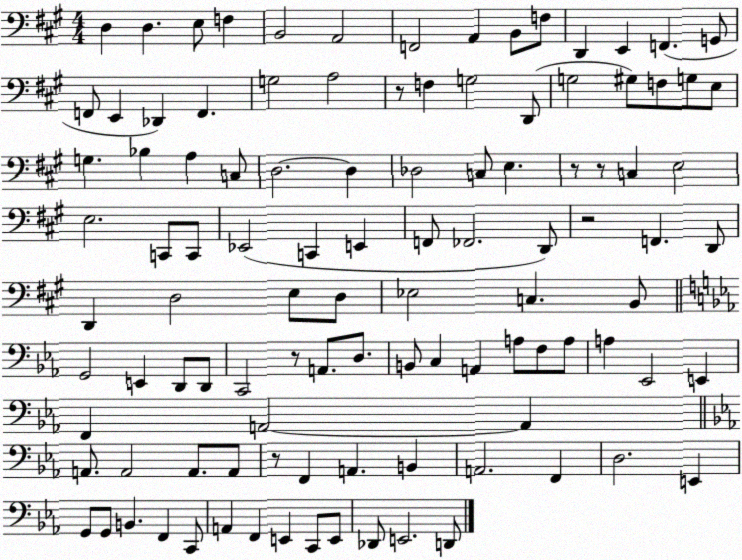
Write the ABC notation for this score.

X:1
T:
M:4/4
L:1/8
K:A clef=bass
D,2 D,3 E, =F,2 | B,,4 A,,4 | =F,,4 A,,2 B,, =F, | D,,2 E,,2 (=F,,3 =G,, |
=F,, E,,2 _D,,2) =F,,3 | =G,4 A,4 | z =F,2 =G,4 (D,, | =G,4 ^G,) =F, =G, E, |
=G,3 _B,2 A,2 =C, | D,6- D,2 | _D,4 =C, E,3 | z z =C,2 E,4 |
E,6 =C,, =C,, | (_E,,4 =C,,2 =E,,2 | =F,, _F,,6 D,,) | z4 =F,,3 D,, |
D,,2 D,4 E, D, | _E,4 =C,3 B,, ||
K:Cm clef=bass
G,,4 =E,,2 D,, D,, | C,,4 z =A,,3/2 D,3/2 | =B,, C,2 =A,,2 =A, F, =A, | =A,2 E,,4 =E,,2 |
F,,2 =A,,4- =A,,2 ||
K:Eb clef=bass
=A,,3/2 =A,,4 =A,,3/2 =A,, | z F,,2 =A,,3 =B,,2 | =A,,6 F,,2 | D,6 =E,,2 |
G,, G,, =B,,3 F,,2 C,, | =A,,2 F,,2 =E,,2 C,, =E,, | _D,, =E,,6 =D,, |]